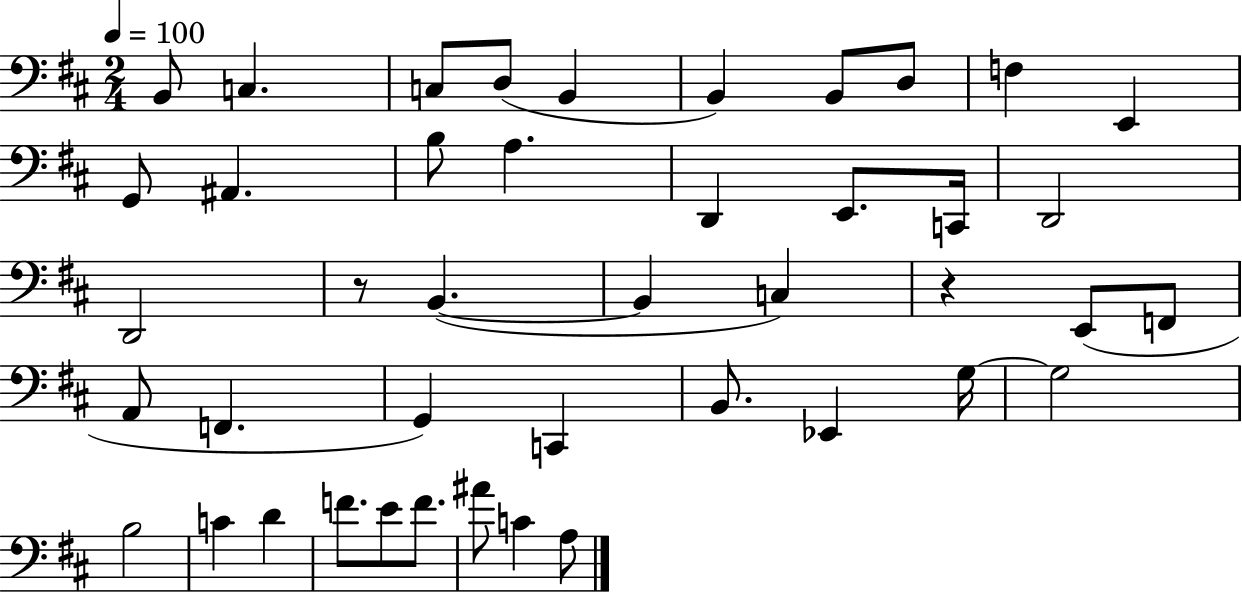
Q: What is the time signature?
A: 2/4